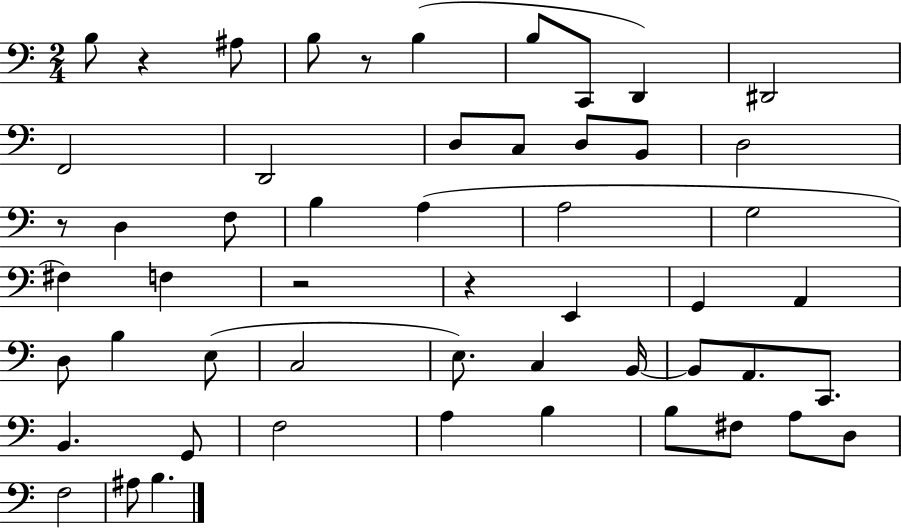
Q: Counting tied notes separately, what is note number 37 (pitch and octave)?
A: B2